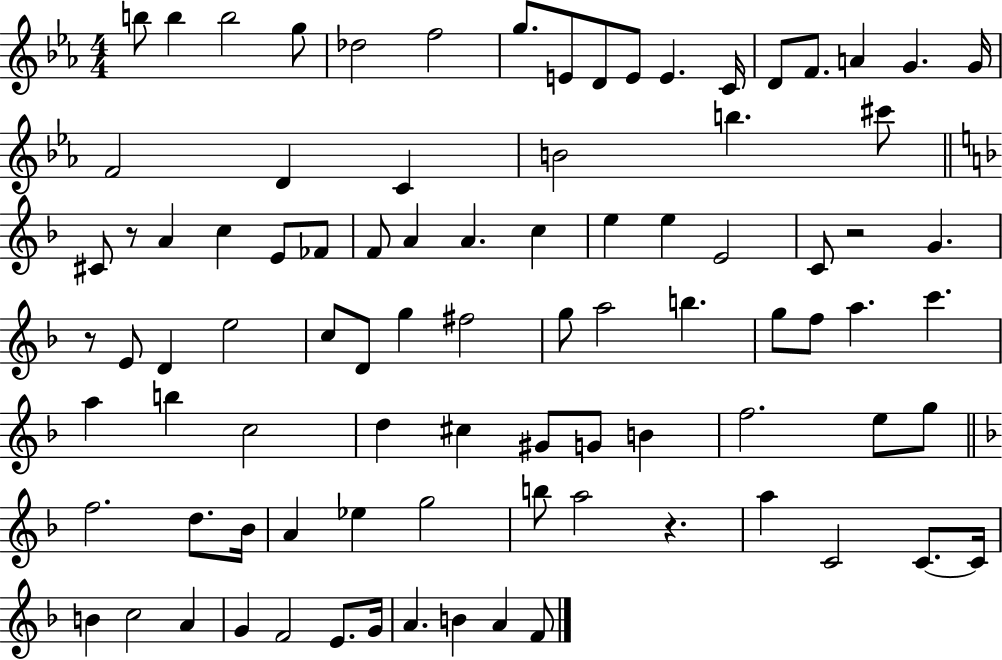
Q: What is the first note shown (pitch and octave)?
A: B5